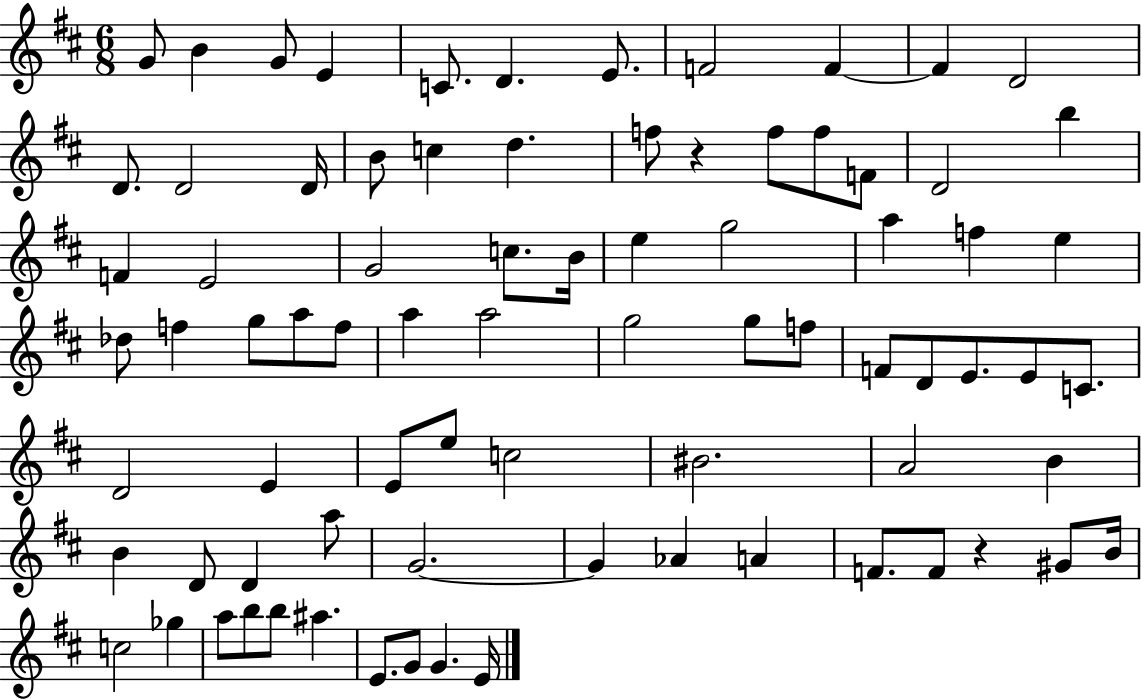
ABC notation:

X:1
T:
M:6/8
L:1/8
K:D
G B2 G E2 | =C3/2 D3 E3/2 | =F4 =F2- | =F2 D4 |
D3/2 D4 D/2 | B =c2 d3 | =f z2 =f =f =F | D4 b2 |
=F2 E4 | G4 =c3/2 B/2 | e2 g4 | a2 =f2 e2 |
_d =f2 g a =f | a2 a4 | g4 g =f | =F D E3/2 E =C3/2 |
D4 E2 | E e =c4 | ^B6 | A4 B2 |
B2 D D2 a | G6- | G2 _A2 =A2 | =F3/2 =F z2 ^G B/2 |
=c4 _g2 | a b b ^a3 | E3/2 G G3 E/2 |]